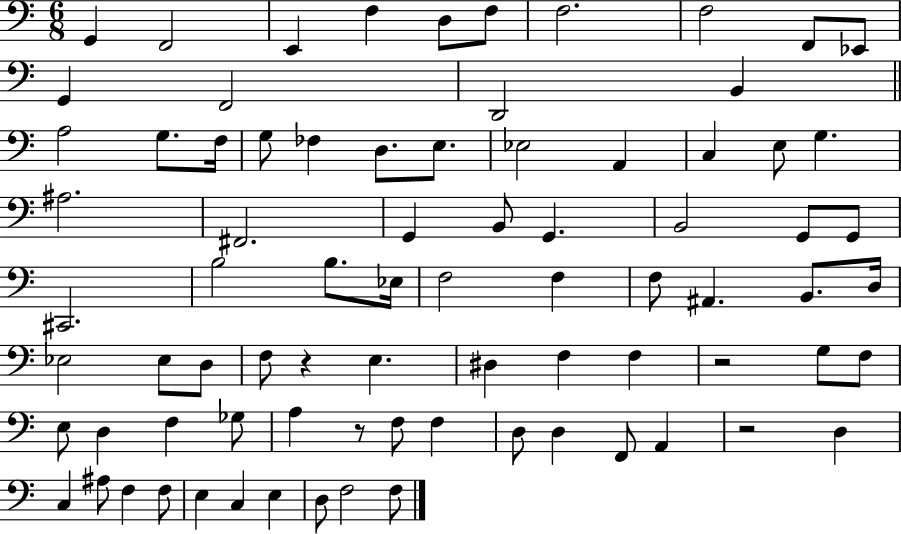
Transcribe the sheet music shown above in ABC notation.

X:1
T:
M:6/8
L:1/8
K:C clef=bass
G,,2 F,,4 | E,,2 F,2 D, F, | F,6 | F,4 F,, _E,, |
G,,2 F,,4 | D,,4 B,,2 ||
K:Am clef=bass
A,4 G,3/2 F,/2 | G, _F,2 D,3/2 E,3/2 | _E,4 A,,2 | C,2 E, G,3 |
^A,6 | ^F,,6 | G,,2 B,, G,,3 | B,,4 G,, G,, |
^C,,6 | B,4 B,3/2 _E,/2 | F,4 F,2 | F, ^A,,3 B,,3/2 D,/2 |
_E,4 _E, D, | F, z2 E,3 | ^D,2 F,2 F,2 | z4 G, F, |
E, D,2 F,2 _G, | A,2 z F, F,2 | D, D,2 F,, A,,2 | z4 D,2 |
C,2 ^A, F,2 F, | E,2 C,2 E,2 | D, F,4 F, |]